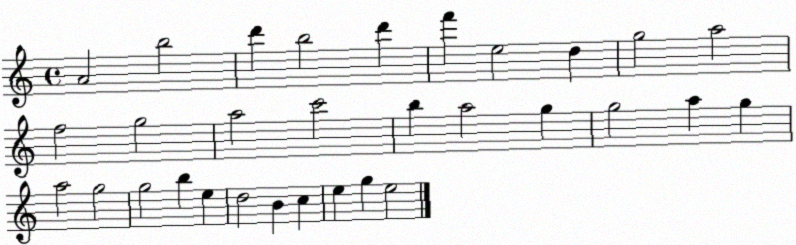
X:1
T:
M:C
L:1/8
K:C
A4 b4 | d'2 b4 d'2 | f'2 e4 d2 | g4 a4 |
f4 g4 | a4 c'4 | b2 a4 g2 | g4 a2 g2 |
a4 g4 | g4 b2 e2 | d4 B2 c2 | e2 g2 e4 |]